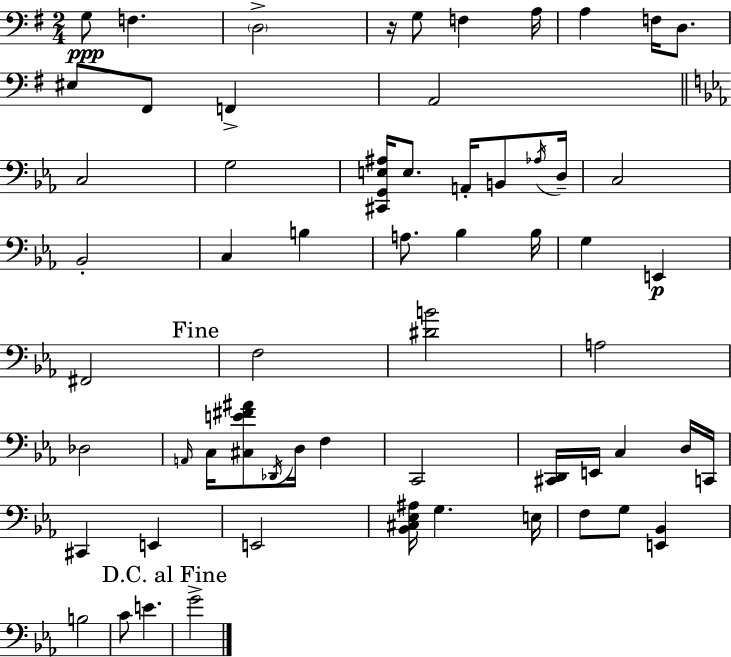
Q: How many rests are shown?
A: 1